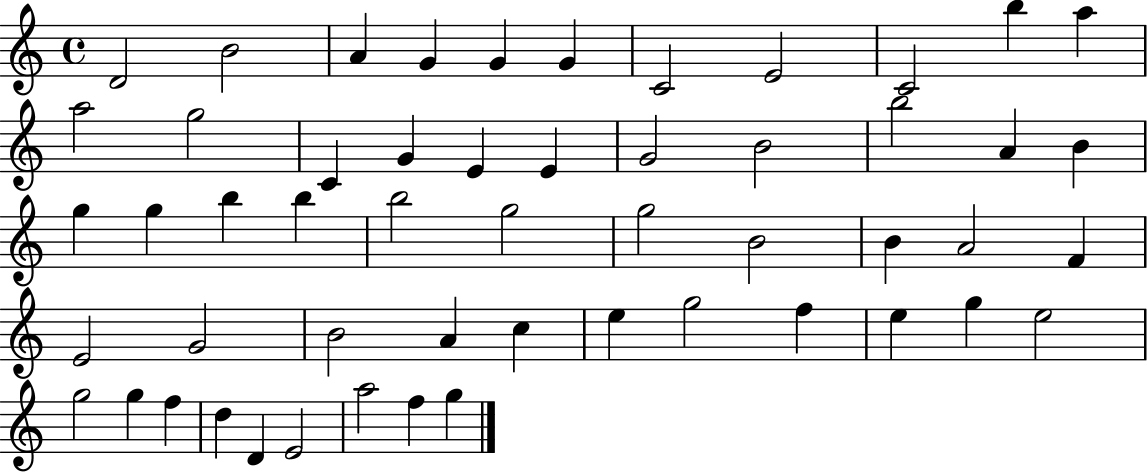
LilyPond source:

{
  \clef treble
  \time 4/4
  \defaultTimeSignature
  \key c \major
  d'2 b'2 | a'4 g'4 g'4 g'4 | c'2 e'2 | c'2 b''4 a''4 | \break a''2 g''2 | c'4 g'4 e'4 e'4 | g'2 b'2 | b''2 a'4 b'4 | \break g''4 g''4 b''4 b''4 | b''2 g''2 | g''2 b'2 | b'4 a'2 f'4 | \break e'2 g'2 | b'2 a'4 c''4 | e''4 g''2 f''4 | e''4 g''4 e''2 | \break g''2 g''4 f''4 | d''4 d'4 e'2 | a''2 f''4 g''4 | \bar "|."
}